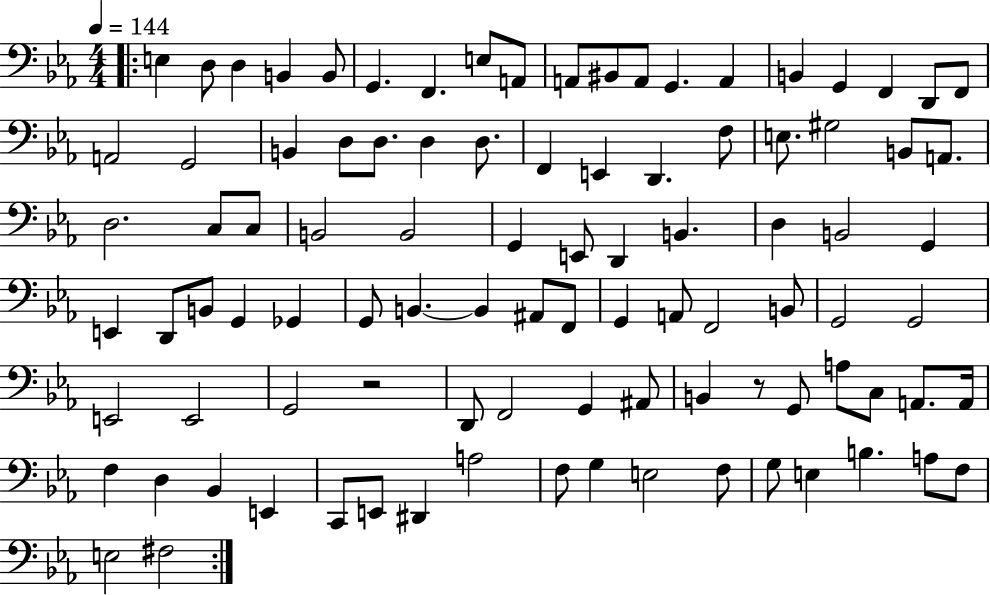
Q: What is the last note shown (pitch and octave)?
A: F#3